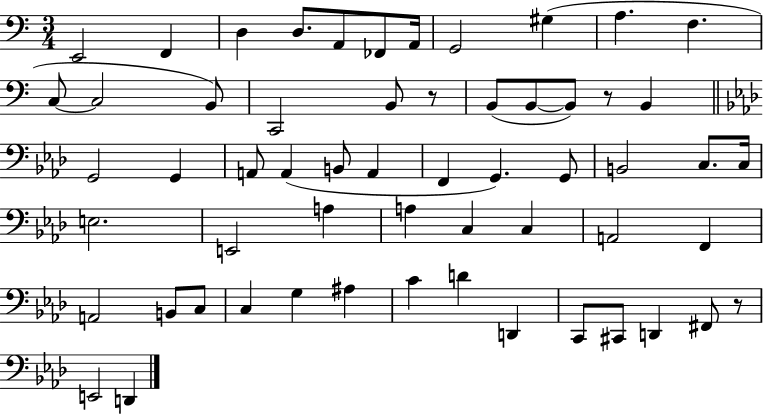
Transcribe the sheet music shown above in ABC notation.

X:1
T:
M:3/4
L:1/8
K:C clef=bass
E,,4 F,,2 | D,2 D,3/2 A,, _F,, A,,/2 | G,,4 (^G,2 | A,3 F,3 |
C,- C,4 B,,) | C,,4 B,, z | (B,, B,,- B,,) z B,,2 ||
K:Ab clef=bass
G,,4 G,,2 | =A,, (=A,,2 =B,, =A,,2 | F,,2 G,,3) G,, | =B,,4 C,3/2 C,/2 |
=E,6 | =E,,4 =A,2 | =A,2 C,2 C,2 | =A,,4 F,,2 |
=A,,4 =B,, C, | C,2 G,2 ^A,2 | C2 =D2 =D,,2 | C,, ^C,, =D,,2 ^F,, z |
=E,,4 =D,,2 |]